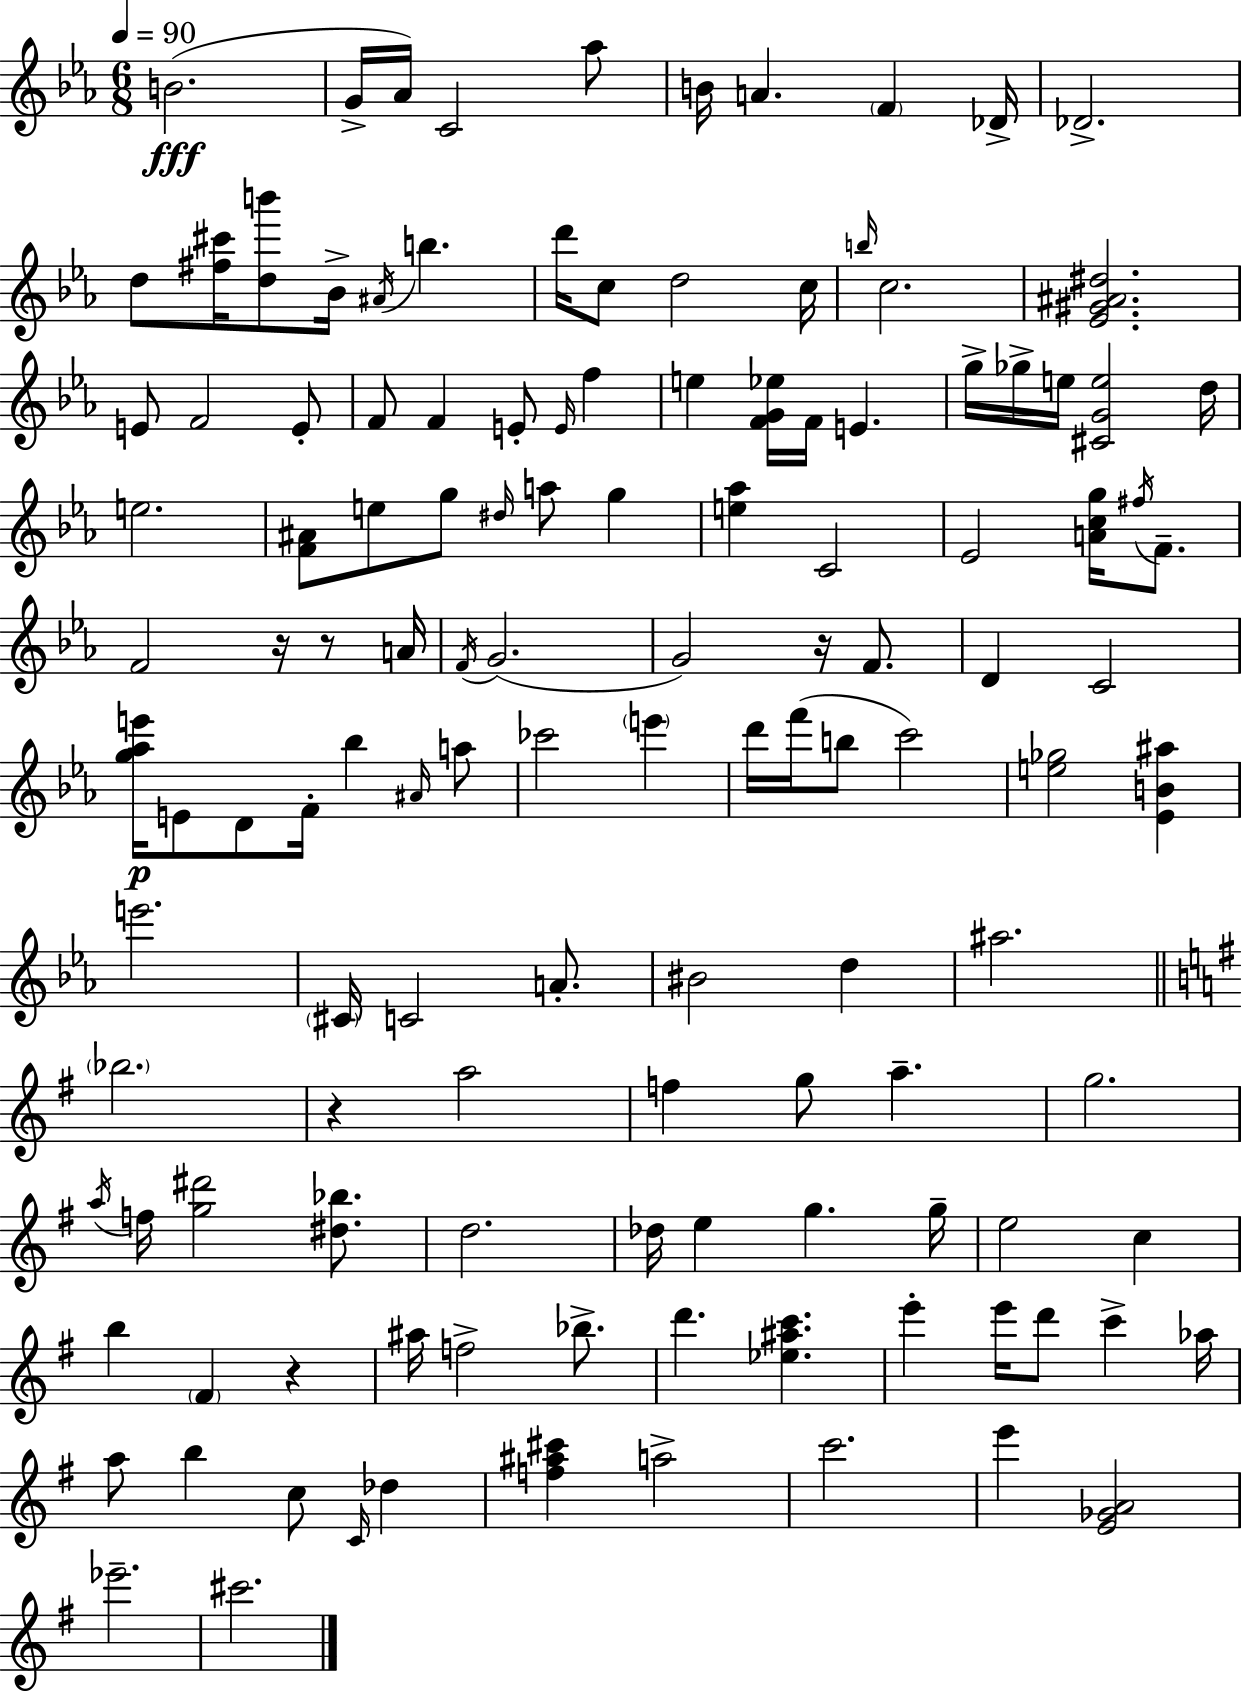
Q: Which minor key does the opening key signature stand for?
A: C minor